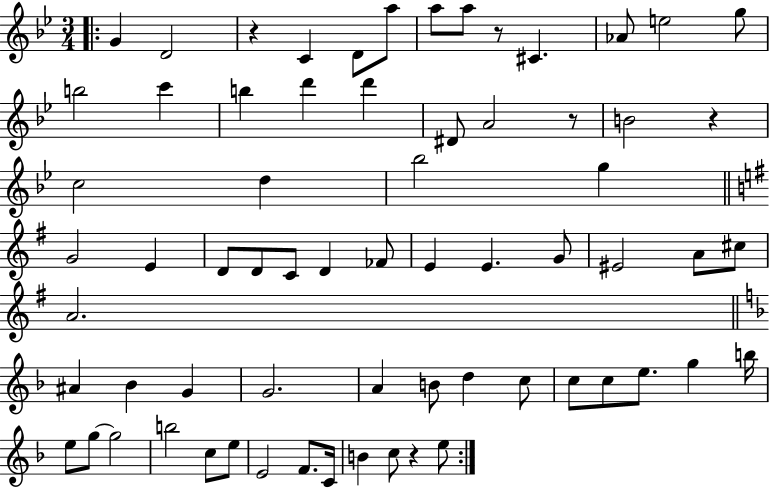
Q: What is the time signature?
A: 3/4